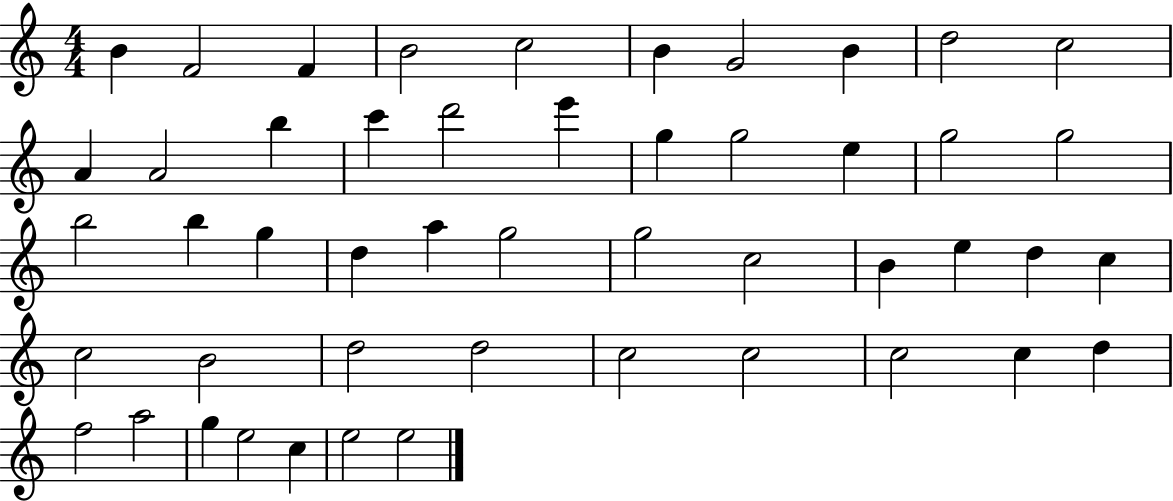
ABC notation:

X:1
T:
M:4/4
L:1/8
K:C
B2 F4 F2 | B4 c4 | B2 G4 B2 | d4 c4 |
A2 A4 b2 | c'2 d'4 e'2 | g2 g4 e2 | g4 g4 |
b4 b2 g2 | d2 a2 g4 | g4 c4 | B2 e2 d2 c2 |
c4 B4 | d4 d4 | c4 c4 | c4 c2 d2 |
f4 a4 | g2 e4 c2 | e4 e4 |]